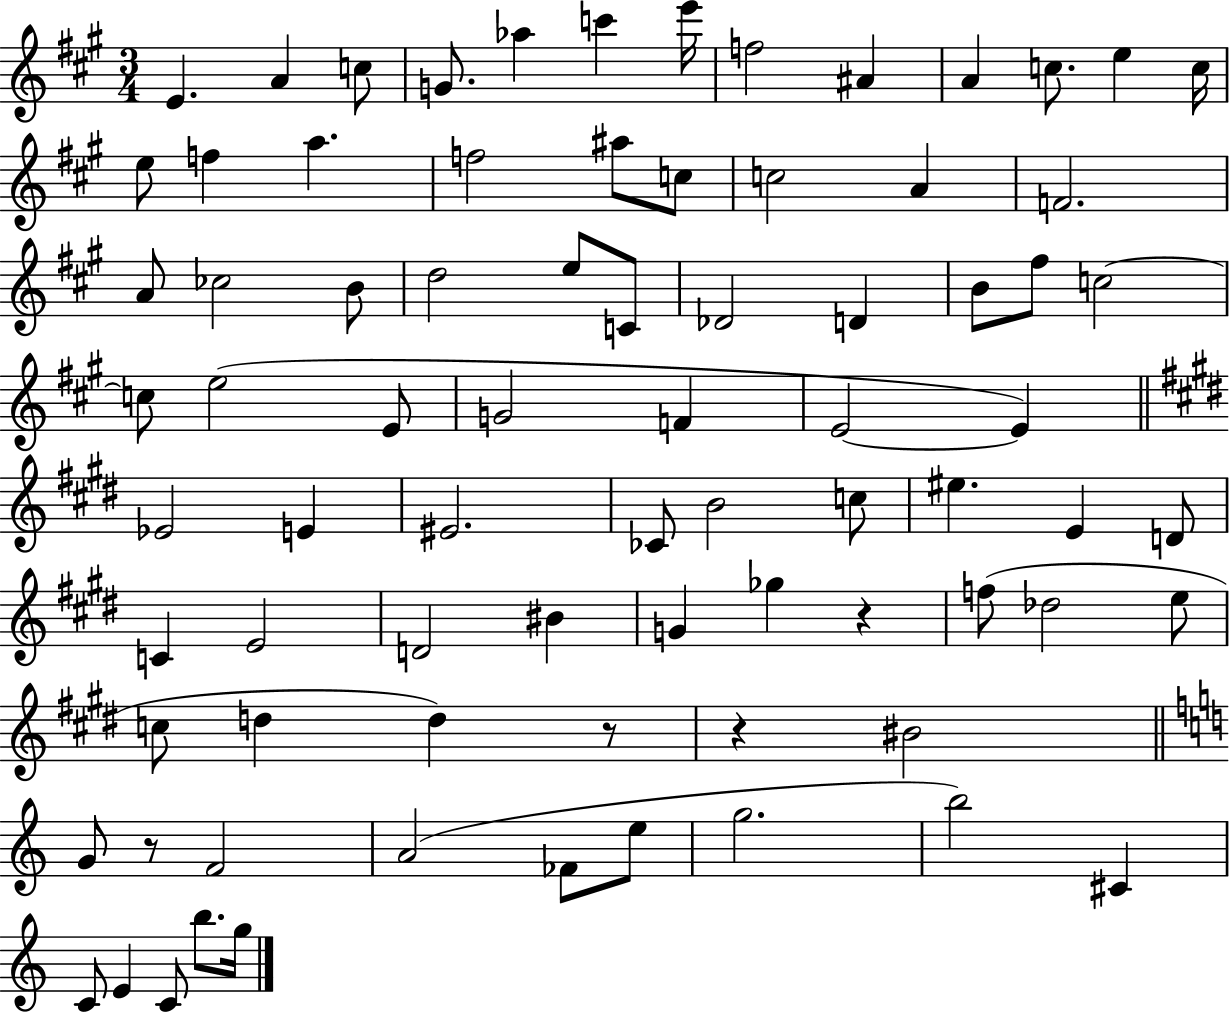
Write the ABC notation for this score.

X:1
T:
M:3/4
L:1/8
K:A
E3 A2 =c | =G3/2 _a2 =c'2 e'/2 | =f4 ^A2 | A2 =c3/2 e2 =c/2 |
e =f2 a3 | =f4 ^a =c | =c4 A2 | =F6 |
A _c4 B | d4 e =C | _D4 =D2 | B f =c4- |
=c (e4 E | =G4 =F2 | E4- E2) ||
K:E
_E4 =E2 | ^E6 | _C B4 =c | ^e3 =E2 =D |
=C2 E4 | =D4 ^B2 | =G2 _g2 z2 | (=f _d4 e |
=c =d2 =d2) z | z2 ^B4 ||
K:Am
G z F4 | (A4 _F e | g6 | b4) ^C2 |
C E2 C b3/2 g/2 |]